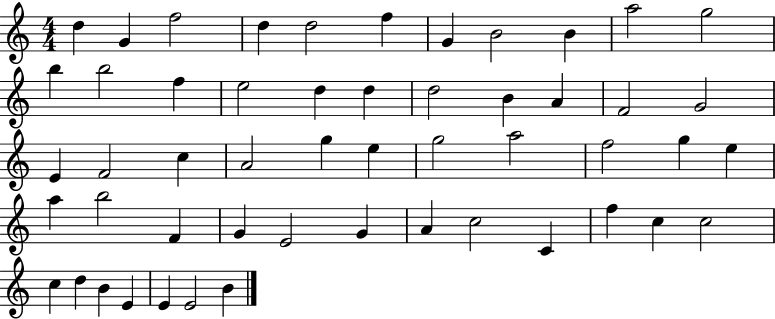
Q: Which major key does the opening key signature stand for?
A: C major